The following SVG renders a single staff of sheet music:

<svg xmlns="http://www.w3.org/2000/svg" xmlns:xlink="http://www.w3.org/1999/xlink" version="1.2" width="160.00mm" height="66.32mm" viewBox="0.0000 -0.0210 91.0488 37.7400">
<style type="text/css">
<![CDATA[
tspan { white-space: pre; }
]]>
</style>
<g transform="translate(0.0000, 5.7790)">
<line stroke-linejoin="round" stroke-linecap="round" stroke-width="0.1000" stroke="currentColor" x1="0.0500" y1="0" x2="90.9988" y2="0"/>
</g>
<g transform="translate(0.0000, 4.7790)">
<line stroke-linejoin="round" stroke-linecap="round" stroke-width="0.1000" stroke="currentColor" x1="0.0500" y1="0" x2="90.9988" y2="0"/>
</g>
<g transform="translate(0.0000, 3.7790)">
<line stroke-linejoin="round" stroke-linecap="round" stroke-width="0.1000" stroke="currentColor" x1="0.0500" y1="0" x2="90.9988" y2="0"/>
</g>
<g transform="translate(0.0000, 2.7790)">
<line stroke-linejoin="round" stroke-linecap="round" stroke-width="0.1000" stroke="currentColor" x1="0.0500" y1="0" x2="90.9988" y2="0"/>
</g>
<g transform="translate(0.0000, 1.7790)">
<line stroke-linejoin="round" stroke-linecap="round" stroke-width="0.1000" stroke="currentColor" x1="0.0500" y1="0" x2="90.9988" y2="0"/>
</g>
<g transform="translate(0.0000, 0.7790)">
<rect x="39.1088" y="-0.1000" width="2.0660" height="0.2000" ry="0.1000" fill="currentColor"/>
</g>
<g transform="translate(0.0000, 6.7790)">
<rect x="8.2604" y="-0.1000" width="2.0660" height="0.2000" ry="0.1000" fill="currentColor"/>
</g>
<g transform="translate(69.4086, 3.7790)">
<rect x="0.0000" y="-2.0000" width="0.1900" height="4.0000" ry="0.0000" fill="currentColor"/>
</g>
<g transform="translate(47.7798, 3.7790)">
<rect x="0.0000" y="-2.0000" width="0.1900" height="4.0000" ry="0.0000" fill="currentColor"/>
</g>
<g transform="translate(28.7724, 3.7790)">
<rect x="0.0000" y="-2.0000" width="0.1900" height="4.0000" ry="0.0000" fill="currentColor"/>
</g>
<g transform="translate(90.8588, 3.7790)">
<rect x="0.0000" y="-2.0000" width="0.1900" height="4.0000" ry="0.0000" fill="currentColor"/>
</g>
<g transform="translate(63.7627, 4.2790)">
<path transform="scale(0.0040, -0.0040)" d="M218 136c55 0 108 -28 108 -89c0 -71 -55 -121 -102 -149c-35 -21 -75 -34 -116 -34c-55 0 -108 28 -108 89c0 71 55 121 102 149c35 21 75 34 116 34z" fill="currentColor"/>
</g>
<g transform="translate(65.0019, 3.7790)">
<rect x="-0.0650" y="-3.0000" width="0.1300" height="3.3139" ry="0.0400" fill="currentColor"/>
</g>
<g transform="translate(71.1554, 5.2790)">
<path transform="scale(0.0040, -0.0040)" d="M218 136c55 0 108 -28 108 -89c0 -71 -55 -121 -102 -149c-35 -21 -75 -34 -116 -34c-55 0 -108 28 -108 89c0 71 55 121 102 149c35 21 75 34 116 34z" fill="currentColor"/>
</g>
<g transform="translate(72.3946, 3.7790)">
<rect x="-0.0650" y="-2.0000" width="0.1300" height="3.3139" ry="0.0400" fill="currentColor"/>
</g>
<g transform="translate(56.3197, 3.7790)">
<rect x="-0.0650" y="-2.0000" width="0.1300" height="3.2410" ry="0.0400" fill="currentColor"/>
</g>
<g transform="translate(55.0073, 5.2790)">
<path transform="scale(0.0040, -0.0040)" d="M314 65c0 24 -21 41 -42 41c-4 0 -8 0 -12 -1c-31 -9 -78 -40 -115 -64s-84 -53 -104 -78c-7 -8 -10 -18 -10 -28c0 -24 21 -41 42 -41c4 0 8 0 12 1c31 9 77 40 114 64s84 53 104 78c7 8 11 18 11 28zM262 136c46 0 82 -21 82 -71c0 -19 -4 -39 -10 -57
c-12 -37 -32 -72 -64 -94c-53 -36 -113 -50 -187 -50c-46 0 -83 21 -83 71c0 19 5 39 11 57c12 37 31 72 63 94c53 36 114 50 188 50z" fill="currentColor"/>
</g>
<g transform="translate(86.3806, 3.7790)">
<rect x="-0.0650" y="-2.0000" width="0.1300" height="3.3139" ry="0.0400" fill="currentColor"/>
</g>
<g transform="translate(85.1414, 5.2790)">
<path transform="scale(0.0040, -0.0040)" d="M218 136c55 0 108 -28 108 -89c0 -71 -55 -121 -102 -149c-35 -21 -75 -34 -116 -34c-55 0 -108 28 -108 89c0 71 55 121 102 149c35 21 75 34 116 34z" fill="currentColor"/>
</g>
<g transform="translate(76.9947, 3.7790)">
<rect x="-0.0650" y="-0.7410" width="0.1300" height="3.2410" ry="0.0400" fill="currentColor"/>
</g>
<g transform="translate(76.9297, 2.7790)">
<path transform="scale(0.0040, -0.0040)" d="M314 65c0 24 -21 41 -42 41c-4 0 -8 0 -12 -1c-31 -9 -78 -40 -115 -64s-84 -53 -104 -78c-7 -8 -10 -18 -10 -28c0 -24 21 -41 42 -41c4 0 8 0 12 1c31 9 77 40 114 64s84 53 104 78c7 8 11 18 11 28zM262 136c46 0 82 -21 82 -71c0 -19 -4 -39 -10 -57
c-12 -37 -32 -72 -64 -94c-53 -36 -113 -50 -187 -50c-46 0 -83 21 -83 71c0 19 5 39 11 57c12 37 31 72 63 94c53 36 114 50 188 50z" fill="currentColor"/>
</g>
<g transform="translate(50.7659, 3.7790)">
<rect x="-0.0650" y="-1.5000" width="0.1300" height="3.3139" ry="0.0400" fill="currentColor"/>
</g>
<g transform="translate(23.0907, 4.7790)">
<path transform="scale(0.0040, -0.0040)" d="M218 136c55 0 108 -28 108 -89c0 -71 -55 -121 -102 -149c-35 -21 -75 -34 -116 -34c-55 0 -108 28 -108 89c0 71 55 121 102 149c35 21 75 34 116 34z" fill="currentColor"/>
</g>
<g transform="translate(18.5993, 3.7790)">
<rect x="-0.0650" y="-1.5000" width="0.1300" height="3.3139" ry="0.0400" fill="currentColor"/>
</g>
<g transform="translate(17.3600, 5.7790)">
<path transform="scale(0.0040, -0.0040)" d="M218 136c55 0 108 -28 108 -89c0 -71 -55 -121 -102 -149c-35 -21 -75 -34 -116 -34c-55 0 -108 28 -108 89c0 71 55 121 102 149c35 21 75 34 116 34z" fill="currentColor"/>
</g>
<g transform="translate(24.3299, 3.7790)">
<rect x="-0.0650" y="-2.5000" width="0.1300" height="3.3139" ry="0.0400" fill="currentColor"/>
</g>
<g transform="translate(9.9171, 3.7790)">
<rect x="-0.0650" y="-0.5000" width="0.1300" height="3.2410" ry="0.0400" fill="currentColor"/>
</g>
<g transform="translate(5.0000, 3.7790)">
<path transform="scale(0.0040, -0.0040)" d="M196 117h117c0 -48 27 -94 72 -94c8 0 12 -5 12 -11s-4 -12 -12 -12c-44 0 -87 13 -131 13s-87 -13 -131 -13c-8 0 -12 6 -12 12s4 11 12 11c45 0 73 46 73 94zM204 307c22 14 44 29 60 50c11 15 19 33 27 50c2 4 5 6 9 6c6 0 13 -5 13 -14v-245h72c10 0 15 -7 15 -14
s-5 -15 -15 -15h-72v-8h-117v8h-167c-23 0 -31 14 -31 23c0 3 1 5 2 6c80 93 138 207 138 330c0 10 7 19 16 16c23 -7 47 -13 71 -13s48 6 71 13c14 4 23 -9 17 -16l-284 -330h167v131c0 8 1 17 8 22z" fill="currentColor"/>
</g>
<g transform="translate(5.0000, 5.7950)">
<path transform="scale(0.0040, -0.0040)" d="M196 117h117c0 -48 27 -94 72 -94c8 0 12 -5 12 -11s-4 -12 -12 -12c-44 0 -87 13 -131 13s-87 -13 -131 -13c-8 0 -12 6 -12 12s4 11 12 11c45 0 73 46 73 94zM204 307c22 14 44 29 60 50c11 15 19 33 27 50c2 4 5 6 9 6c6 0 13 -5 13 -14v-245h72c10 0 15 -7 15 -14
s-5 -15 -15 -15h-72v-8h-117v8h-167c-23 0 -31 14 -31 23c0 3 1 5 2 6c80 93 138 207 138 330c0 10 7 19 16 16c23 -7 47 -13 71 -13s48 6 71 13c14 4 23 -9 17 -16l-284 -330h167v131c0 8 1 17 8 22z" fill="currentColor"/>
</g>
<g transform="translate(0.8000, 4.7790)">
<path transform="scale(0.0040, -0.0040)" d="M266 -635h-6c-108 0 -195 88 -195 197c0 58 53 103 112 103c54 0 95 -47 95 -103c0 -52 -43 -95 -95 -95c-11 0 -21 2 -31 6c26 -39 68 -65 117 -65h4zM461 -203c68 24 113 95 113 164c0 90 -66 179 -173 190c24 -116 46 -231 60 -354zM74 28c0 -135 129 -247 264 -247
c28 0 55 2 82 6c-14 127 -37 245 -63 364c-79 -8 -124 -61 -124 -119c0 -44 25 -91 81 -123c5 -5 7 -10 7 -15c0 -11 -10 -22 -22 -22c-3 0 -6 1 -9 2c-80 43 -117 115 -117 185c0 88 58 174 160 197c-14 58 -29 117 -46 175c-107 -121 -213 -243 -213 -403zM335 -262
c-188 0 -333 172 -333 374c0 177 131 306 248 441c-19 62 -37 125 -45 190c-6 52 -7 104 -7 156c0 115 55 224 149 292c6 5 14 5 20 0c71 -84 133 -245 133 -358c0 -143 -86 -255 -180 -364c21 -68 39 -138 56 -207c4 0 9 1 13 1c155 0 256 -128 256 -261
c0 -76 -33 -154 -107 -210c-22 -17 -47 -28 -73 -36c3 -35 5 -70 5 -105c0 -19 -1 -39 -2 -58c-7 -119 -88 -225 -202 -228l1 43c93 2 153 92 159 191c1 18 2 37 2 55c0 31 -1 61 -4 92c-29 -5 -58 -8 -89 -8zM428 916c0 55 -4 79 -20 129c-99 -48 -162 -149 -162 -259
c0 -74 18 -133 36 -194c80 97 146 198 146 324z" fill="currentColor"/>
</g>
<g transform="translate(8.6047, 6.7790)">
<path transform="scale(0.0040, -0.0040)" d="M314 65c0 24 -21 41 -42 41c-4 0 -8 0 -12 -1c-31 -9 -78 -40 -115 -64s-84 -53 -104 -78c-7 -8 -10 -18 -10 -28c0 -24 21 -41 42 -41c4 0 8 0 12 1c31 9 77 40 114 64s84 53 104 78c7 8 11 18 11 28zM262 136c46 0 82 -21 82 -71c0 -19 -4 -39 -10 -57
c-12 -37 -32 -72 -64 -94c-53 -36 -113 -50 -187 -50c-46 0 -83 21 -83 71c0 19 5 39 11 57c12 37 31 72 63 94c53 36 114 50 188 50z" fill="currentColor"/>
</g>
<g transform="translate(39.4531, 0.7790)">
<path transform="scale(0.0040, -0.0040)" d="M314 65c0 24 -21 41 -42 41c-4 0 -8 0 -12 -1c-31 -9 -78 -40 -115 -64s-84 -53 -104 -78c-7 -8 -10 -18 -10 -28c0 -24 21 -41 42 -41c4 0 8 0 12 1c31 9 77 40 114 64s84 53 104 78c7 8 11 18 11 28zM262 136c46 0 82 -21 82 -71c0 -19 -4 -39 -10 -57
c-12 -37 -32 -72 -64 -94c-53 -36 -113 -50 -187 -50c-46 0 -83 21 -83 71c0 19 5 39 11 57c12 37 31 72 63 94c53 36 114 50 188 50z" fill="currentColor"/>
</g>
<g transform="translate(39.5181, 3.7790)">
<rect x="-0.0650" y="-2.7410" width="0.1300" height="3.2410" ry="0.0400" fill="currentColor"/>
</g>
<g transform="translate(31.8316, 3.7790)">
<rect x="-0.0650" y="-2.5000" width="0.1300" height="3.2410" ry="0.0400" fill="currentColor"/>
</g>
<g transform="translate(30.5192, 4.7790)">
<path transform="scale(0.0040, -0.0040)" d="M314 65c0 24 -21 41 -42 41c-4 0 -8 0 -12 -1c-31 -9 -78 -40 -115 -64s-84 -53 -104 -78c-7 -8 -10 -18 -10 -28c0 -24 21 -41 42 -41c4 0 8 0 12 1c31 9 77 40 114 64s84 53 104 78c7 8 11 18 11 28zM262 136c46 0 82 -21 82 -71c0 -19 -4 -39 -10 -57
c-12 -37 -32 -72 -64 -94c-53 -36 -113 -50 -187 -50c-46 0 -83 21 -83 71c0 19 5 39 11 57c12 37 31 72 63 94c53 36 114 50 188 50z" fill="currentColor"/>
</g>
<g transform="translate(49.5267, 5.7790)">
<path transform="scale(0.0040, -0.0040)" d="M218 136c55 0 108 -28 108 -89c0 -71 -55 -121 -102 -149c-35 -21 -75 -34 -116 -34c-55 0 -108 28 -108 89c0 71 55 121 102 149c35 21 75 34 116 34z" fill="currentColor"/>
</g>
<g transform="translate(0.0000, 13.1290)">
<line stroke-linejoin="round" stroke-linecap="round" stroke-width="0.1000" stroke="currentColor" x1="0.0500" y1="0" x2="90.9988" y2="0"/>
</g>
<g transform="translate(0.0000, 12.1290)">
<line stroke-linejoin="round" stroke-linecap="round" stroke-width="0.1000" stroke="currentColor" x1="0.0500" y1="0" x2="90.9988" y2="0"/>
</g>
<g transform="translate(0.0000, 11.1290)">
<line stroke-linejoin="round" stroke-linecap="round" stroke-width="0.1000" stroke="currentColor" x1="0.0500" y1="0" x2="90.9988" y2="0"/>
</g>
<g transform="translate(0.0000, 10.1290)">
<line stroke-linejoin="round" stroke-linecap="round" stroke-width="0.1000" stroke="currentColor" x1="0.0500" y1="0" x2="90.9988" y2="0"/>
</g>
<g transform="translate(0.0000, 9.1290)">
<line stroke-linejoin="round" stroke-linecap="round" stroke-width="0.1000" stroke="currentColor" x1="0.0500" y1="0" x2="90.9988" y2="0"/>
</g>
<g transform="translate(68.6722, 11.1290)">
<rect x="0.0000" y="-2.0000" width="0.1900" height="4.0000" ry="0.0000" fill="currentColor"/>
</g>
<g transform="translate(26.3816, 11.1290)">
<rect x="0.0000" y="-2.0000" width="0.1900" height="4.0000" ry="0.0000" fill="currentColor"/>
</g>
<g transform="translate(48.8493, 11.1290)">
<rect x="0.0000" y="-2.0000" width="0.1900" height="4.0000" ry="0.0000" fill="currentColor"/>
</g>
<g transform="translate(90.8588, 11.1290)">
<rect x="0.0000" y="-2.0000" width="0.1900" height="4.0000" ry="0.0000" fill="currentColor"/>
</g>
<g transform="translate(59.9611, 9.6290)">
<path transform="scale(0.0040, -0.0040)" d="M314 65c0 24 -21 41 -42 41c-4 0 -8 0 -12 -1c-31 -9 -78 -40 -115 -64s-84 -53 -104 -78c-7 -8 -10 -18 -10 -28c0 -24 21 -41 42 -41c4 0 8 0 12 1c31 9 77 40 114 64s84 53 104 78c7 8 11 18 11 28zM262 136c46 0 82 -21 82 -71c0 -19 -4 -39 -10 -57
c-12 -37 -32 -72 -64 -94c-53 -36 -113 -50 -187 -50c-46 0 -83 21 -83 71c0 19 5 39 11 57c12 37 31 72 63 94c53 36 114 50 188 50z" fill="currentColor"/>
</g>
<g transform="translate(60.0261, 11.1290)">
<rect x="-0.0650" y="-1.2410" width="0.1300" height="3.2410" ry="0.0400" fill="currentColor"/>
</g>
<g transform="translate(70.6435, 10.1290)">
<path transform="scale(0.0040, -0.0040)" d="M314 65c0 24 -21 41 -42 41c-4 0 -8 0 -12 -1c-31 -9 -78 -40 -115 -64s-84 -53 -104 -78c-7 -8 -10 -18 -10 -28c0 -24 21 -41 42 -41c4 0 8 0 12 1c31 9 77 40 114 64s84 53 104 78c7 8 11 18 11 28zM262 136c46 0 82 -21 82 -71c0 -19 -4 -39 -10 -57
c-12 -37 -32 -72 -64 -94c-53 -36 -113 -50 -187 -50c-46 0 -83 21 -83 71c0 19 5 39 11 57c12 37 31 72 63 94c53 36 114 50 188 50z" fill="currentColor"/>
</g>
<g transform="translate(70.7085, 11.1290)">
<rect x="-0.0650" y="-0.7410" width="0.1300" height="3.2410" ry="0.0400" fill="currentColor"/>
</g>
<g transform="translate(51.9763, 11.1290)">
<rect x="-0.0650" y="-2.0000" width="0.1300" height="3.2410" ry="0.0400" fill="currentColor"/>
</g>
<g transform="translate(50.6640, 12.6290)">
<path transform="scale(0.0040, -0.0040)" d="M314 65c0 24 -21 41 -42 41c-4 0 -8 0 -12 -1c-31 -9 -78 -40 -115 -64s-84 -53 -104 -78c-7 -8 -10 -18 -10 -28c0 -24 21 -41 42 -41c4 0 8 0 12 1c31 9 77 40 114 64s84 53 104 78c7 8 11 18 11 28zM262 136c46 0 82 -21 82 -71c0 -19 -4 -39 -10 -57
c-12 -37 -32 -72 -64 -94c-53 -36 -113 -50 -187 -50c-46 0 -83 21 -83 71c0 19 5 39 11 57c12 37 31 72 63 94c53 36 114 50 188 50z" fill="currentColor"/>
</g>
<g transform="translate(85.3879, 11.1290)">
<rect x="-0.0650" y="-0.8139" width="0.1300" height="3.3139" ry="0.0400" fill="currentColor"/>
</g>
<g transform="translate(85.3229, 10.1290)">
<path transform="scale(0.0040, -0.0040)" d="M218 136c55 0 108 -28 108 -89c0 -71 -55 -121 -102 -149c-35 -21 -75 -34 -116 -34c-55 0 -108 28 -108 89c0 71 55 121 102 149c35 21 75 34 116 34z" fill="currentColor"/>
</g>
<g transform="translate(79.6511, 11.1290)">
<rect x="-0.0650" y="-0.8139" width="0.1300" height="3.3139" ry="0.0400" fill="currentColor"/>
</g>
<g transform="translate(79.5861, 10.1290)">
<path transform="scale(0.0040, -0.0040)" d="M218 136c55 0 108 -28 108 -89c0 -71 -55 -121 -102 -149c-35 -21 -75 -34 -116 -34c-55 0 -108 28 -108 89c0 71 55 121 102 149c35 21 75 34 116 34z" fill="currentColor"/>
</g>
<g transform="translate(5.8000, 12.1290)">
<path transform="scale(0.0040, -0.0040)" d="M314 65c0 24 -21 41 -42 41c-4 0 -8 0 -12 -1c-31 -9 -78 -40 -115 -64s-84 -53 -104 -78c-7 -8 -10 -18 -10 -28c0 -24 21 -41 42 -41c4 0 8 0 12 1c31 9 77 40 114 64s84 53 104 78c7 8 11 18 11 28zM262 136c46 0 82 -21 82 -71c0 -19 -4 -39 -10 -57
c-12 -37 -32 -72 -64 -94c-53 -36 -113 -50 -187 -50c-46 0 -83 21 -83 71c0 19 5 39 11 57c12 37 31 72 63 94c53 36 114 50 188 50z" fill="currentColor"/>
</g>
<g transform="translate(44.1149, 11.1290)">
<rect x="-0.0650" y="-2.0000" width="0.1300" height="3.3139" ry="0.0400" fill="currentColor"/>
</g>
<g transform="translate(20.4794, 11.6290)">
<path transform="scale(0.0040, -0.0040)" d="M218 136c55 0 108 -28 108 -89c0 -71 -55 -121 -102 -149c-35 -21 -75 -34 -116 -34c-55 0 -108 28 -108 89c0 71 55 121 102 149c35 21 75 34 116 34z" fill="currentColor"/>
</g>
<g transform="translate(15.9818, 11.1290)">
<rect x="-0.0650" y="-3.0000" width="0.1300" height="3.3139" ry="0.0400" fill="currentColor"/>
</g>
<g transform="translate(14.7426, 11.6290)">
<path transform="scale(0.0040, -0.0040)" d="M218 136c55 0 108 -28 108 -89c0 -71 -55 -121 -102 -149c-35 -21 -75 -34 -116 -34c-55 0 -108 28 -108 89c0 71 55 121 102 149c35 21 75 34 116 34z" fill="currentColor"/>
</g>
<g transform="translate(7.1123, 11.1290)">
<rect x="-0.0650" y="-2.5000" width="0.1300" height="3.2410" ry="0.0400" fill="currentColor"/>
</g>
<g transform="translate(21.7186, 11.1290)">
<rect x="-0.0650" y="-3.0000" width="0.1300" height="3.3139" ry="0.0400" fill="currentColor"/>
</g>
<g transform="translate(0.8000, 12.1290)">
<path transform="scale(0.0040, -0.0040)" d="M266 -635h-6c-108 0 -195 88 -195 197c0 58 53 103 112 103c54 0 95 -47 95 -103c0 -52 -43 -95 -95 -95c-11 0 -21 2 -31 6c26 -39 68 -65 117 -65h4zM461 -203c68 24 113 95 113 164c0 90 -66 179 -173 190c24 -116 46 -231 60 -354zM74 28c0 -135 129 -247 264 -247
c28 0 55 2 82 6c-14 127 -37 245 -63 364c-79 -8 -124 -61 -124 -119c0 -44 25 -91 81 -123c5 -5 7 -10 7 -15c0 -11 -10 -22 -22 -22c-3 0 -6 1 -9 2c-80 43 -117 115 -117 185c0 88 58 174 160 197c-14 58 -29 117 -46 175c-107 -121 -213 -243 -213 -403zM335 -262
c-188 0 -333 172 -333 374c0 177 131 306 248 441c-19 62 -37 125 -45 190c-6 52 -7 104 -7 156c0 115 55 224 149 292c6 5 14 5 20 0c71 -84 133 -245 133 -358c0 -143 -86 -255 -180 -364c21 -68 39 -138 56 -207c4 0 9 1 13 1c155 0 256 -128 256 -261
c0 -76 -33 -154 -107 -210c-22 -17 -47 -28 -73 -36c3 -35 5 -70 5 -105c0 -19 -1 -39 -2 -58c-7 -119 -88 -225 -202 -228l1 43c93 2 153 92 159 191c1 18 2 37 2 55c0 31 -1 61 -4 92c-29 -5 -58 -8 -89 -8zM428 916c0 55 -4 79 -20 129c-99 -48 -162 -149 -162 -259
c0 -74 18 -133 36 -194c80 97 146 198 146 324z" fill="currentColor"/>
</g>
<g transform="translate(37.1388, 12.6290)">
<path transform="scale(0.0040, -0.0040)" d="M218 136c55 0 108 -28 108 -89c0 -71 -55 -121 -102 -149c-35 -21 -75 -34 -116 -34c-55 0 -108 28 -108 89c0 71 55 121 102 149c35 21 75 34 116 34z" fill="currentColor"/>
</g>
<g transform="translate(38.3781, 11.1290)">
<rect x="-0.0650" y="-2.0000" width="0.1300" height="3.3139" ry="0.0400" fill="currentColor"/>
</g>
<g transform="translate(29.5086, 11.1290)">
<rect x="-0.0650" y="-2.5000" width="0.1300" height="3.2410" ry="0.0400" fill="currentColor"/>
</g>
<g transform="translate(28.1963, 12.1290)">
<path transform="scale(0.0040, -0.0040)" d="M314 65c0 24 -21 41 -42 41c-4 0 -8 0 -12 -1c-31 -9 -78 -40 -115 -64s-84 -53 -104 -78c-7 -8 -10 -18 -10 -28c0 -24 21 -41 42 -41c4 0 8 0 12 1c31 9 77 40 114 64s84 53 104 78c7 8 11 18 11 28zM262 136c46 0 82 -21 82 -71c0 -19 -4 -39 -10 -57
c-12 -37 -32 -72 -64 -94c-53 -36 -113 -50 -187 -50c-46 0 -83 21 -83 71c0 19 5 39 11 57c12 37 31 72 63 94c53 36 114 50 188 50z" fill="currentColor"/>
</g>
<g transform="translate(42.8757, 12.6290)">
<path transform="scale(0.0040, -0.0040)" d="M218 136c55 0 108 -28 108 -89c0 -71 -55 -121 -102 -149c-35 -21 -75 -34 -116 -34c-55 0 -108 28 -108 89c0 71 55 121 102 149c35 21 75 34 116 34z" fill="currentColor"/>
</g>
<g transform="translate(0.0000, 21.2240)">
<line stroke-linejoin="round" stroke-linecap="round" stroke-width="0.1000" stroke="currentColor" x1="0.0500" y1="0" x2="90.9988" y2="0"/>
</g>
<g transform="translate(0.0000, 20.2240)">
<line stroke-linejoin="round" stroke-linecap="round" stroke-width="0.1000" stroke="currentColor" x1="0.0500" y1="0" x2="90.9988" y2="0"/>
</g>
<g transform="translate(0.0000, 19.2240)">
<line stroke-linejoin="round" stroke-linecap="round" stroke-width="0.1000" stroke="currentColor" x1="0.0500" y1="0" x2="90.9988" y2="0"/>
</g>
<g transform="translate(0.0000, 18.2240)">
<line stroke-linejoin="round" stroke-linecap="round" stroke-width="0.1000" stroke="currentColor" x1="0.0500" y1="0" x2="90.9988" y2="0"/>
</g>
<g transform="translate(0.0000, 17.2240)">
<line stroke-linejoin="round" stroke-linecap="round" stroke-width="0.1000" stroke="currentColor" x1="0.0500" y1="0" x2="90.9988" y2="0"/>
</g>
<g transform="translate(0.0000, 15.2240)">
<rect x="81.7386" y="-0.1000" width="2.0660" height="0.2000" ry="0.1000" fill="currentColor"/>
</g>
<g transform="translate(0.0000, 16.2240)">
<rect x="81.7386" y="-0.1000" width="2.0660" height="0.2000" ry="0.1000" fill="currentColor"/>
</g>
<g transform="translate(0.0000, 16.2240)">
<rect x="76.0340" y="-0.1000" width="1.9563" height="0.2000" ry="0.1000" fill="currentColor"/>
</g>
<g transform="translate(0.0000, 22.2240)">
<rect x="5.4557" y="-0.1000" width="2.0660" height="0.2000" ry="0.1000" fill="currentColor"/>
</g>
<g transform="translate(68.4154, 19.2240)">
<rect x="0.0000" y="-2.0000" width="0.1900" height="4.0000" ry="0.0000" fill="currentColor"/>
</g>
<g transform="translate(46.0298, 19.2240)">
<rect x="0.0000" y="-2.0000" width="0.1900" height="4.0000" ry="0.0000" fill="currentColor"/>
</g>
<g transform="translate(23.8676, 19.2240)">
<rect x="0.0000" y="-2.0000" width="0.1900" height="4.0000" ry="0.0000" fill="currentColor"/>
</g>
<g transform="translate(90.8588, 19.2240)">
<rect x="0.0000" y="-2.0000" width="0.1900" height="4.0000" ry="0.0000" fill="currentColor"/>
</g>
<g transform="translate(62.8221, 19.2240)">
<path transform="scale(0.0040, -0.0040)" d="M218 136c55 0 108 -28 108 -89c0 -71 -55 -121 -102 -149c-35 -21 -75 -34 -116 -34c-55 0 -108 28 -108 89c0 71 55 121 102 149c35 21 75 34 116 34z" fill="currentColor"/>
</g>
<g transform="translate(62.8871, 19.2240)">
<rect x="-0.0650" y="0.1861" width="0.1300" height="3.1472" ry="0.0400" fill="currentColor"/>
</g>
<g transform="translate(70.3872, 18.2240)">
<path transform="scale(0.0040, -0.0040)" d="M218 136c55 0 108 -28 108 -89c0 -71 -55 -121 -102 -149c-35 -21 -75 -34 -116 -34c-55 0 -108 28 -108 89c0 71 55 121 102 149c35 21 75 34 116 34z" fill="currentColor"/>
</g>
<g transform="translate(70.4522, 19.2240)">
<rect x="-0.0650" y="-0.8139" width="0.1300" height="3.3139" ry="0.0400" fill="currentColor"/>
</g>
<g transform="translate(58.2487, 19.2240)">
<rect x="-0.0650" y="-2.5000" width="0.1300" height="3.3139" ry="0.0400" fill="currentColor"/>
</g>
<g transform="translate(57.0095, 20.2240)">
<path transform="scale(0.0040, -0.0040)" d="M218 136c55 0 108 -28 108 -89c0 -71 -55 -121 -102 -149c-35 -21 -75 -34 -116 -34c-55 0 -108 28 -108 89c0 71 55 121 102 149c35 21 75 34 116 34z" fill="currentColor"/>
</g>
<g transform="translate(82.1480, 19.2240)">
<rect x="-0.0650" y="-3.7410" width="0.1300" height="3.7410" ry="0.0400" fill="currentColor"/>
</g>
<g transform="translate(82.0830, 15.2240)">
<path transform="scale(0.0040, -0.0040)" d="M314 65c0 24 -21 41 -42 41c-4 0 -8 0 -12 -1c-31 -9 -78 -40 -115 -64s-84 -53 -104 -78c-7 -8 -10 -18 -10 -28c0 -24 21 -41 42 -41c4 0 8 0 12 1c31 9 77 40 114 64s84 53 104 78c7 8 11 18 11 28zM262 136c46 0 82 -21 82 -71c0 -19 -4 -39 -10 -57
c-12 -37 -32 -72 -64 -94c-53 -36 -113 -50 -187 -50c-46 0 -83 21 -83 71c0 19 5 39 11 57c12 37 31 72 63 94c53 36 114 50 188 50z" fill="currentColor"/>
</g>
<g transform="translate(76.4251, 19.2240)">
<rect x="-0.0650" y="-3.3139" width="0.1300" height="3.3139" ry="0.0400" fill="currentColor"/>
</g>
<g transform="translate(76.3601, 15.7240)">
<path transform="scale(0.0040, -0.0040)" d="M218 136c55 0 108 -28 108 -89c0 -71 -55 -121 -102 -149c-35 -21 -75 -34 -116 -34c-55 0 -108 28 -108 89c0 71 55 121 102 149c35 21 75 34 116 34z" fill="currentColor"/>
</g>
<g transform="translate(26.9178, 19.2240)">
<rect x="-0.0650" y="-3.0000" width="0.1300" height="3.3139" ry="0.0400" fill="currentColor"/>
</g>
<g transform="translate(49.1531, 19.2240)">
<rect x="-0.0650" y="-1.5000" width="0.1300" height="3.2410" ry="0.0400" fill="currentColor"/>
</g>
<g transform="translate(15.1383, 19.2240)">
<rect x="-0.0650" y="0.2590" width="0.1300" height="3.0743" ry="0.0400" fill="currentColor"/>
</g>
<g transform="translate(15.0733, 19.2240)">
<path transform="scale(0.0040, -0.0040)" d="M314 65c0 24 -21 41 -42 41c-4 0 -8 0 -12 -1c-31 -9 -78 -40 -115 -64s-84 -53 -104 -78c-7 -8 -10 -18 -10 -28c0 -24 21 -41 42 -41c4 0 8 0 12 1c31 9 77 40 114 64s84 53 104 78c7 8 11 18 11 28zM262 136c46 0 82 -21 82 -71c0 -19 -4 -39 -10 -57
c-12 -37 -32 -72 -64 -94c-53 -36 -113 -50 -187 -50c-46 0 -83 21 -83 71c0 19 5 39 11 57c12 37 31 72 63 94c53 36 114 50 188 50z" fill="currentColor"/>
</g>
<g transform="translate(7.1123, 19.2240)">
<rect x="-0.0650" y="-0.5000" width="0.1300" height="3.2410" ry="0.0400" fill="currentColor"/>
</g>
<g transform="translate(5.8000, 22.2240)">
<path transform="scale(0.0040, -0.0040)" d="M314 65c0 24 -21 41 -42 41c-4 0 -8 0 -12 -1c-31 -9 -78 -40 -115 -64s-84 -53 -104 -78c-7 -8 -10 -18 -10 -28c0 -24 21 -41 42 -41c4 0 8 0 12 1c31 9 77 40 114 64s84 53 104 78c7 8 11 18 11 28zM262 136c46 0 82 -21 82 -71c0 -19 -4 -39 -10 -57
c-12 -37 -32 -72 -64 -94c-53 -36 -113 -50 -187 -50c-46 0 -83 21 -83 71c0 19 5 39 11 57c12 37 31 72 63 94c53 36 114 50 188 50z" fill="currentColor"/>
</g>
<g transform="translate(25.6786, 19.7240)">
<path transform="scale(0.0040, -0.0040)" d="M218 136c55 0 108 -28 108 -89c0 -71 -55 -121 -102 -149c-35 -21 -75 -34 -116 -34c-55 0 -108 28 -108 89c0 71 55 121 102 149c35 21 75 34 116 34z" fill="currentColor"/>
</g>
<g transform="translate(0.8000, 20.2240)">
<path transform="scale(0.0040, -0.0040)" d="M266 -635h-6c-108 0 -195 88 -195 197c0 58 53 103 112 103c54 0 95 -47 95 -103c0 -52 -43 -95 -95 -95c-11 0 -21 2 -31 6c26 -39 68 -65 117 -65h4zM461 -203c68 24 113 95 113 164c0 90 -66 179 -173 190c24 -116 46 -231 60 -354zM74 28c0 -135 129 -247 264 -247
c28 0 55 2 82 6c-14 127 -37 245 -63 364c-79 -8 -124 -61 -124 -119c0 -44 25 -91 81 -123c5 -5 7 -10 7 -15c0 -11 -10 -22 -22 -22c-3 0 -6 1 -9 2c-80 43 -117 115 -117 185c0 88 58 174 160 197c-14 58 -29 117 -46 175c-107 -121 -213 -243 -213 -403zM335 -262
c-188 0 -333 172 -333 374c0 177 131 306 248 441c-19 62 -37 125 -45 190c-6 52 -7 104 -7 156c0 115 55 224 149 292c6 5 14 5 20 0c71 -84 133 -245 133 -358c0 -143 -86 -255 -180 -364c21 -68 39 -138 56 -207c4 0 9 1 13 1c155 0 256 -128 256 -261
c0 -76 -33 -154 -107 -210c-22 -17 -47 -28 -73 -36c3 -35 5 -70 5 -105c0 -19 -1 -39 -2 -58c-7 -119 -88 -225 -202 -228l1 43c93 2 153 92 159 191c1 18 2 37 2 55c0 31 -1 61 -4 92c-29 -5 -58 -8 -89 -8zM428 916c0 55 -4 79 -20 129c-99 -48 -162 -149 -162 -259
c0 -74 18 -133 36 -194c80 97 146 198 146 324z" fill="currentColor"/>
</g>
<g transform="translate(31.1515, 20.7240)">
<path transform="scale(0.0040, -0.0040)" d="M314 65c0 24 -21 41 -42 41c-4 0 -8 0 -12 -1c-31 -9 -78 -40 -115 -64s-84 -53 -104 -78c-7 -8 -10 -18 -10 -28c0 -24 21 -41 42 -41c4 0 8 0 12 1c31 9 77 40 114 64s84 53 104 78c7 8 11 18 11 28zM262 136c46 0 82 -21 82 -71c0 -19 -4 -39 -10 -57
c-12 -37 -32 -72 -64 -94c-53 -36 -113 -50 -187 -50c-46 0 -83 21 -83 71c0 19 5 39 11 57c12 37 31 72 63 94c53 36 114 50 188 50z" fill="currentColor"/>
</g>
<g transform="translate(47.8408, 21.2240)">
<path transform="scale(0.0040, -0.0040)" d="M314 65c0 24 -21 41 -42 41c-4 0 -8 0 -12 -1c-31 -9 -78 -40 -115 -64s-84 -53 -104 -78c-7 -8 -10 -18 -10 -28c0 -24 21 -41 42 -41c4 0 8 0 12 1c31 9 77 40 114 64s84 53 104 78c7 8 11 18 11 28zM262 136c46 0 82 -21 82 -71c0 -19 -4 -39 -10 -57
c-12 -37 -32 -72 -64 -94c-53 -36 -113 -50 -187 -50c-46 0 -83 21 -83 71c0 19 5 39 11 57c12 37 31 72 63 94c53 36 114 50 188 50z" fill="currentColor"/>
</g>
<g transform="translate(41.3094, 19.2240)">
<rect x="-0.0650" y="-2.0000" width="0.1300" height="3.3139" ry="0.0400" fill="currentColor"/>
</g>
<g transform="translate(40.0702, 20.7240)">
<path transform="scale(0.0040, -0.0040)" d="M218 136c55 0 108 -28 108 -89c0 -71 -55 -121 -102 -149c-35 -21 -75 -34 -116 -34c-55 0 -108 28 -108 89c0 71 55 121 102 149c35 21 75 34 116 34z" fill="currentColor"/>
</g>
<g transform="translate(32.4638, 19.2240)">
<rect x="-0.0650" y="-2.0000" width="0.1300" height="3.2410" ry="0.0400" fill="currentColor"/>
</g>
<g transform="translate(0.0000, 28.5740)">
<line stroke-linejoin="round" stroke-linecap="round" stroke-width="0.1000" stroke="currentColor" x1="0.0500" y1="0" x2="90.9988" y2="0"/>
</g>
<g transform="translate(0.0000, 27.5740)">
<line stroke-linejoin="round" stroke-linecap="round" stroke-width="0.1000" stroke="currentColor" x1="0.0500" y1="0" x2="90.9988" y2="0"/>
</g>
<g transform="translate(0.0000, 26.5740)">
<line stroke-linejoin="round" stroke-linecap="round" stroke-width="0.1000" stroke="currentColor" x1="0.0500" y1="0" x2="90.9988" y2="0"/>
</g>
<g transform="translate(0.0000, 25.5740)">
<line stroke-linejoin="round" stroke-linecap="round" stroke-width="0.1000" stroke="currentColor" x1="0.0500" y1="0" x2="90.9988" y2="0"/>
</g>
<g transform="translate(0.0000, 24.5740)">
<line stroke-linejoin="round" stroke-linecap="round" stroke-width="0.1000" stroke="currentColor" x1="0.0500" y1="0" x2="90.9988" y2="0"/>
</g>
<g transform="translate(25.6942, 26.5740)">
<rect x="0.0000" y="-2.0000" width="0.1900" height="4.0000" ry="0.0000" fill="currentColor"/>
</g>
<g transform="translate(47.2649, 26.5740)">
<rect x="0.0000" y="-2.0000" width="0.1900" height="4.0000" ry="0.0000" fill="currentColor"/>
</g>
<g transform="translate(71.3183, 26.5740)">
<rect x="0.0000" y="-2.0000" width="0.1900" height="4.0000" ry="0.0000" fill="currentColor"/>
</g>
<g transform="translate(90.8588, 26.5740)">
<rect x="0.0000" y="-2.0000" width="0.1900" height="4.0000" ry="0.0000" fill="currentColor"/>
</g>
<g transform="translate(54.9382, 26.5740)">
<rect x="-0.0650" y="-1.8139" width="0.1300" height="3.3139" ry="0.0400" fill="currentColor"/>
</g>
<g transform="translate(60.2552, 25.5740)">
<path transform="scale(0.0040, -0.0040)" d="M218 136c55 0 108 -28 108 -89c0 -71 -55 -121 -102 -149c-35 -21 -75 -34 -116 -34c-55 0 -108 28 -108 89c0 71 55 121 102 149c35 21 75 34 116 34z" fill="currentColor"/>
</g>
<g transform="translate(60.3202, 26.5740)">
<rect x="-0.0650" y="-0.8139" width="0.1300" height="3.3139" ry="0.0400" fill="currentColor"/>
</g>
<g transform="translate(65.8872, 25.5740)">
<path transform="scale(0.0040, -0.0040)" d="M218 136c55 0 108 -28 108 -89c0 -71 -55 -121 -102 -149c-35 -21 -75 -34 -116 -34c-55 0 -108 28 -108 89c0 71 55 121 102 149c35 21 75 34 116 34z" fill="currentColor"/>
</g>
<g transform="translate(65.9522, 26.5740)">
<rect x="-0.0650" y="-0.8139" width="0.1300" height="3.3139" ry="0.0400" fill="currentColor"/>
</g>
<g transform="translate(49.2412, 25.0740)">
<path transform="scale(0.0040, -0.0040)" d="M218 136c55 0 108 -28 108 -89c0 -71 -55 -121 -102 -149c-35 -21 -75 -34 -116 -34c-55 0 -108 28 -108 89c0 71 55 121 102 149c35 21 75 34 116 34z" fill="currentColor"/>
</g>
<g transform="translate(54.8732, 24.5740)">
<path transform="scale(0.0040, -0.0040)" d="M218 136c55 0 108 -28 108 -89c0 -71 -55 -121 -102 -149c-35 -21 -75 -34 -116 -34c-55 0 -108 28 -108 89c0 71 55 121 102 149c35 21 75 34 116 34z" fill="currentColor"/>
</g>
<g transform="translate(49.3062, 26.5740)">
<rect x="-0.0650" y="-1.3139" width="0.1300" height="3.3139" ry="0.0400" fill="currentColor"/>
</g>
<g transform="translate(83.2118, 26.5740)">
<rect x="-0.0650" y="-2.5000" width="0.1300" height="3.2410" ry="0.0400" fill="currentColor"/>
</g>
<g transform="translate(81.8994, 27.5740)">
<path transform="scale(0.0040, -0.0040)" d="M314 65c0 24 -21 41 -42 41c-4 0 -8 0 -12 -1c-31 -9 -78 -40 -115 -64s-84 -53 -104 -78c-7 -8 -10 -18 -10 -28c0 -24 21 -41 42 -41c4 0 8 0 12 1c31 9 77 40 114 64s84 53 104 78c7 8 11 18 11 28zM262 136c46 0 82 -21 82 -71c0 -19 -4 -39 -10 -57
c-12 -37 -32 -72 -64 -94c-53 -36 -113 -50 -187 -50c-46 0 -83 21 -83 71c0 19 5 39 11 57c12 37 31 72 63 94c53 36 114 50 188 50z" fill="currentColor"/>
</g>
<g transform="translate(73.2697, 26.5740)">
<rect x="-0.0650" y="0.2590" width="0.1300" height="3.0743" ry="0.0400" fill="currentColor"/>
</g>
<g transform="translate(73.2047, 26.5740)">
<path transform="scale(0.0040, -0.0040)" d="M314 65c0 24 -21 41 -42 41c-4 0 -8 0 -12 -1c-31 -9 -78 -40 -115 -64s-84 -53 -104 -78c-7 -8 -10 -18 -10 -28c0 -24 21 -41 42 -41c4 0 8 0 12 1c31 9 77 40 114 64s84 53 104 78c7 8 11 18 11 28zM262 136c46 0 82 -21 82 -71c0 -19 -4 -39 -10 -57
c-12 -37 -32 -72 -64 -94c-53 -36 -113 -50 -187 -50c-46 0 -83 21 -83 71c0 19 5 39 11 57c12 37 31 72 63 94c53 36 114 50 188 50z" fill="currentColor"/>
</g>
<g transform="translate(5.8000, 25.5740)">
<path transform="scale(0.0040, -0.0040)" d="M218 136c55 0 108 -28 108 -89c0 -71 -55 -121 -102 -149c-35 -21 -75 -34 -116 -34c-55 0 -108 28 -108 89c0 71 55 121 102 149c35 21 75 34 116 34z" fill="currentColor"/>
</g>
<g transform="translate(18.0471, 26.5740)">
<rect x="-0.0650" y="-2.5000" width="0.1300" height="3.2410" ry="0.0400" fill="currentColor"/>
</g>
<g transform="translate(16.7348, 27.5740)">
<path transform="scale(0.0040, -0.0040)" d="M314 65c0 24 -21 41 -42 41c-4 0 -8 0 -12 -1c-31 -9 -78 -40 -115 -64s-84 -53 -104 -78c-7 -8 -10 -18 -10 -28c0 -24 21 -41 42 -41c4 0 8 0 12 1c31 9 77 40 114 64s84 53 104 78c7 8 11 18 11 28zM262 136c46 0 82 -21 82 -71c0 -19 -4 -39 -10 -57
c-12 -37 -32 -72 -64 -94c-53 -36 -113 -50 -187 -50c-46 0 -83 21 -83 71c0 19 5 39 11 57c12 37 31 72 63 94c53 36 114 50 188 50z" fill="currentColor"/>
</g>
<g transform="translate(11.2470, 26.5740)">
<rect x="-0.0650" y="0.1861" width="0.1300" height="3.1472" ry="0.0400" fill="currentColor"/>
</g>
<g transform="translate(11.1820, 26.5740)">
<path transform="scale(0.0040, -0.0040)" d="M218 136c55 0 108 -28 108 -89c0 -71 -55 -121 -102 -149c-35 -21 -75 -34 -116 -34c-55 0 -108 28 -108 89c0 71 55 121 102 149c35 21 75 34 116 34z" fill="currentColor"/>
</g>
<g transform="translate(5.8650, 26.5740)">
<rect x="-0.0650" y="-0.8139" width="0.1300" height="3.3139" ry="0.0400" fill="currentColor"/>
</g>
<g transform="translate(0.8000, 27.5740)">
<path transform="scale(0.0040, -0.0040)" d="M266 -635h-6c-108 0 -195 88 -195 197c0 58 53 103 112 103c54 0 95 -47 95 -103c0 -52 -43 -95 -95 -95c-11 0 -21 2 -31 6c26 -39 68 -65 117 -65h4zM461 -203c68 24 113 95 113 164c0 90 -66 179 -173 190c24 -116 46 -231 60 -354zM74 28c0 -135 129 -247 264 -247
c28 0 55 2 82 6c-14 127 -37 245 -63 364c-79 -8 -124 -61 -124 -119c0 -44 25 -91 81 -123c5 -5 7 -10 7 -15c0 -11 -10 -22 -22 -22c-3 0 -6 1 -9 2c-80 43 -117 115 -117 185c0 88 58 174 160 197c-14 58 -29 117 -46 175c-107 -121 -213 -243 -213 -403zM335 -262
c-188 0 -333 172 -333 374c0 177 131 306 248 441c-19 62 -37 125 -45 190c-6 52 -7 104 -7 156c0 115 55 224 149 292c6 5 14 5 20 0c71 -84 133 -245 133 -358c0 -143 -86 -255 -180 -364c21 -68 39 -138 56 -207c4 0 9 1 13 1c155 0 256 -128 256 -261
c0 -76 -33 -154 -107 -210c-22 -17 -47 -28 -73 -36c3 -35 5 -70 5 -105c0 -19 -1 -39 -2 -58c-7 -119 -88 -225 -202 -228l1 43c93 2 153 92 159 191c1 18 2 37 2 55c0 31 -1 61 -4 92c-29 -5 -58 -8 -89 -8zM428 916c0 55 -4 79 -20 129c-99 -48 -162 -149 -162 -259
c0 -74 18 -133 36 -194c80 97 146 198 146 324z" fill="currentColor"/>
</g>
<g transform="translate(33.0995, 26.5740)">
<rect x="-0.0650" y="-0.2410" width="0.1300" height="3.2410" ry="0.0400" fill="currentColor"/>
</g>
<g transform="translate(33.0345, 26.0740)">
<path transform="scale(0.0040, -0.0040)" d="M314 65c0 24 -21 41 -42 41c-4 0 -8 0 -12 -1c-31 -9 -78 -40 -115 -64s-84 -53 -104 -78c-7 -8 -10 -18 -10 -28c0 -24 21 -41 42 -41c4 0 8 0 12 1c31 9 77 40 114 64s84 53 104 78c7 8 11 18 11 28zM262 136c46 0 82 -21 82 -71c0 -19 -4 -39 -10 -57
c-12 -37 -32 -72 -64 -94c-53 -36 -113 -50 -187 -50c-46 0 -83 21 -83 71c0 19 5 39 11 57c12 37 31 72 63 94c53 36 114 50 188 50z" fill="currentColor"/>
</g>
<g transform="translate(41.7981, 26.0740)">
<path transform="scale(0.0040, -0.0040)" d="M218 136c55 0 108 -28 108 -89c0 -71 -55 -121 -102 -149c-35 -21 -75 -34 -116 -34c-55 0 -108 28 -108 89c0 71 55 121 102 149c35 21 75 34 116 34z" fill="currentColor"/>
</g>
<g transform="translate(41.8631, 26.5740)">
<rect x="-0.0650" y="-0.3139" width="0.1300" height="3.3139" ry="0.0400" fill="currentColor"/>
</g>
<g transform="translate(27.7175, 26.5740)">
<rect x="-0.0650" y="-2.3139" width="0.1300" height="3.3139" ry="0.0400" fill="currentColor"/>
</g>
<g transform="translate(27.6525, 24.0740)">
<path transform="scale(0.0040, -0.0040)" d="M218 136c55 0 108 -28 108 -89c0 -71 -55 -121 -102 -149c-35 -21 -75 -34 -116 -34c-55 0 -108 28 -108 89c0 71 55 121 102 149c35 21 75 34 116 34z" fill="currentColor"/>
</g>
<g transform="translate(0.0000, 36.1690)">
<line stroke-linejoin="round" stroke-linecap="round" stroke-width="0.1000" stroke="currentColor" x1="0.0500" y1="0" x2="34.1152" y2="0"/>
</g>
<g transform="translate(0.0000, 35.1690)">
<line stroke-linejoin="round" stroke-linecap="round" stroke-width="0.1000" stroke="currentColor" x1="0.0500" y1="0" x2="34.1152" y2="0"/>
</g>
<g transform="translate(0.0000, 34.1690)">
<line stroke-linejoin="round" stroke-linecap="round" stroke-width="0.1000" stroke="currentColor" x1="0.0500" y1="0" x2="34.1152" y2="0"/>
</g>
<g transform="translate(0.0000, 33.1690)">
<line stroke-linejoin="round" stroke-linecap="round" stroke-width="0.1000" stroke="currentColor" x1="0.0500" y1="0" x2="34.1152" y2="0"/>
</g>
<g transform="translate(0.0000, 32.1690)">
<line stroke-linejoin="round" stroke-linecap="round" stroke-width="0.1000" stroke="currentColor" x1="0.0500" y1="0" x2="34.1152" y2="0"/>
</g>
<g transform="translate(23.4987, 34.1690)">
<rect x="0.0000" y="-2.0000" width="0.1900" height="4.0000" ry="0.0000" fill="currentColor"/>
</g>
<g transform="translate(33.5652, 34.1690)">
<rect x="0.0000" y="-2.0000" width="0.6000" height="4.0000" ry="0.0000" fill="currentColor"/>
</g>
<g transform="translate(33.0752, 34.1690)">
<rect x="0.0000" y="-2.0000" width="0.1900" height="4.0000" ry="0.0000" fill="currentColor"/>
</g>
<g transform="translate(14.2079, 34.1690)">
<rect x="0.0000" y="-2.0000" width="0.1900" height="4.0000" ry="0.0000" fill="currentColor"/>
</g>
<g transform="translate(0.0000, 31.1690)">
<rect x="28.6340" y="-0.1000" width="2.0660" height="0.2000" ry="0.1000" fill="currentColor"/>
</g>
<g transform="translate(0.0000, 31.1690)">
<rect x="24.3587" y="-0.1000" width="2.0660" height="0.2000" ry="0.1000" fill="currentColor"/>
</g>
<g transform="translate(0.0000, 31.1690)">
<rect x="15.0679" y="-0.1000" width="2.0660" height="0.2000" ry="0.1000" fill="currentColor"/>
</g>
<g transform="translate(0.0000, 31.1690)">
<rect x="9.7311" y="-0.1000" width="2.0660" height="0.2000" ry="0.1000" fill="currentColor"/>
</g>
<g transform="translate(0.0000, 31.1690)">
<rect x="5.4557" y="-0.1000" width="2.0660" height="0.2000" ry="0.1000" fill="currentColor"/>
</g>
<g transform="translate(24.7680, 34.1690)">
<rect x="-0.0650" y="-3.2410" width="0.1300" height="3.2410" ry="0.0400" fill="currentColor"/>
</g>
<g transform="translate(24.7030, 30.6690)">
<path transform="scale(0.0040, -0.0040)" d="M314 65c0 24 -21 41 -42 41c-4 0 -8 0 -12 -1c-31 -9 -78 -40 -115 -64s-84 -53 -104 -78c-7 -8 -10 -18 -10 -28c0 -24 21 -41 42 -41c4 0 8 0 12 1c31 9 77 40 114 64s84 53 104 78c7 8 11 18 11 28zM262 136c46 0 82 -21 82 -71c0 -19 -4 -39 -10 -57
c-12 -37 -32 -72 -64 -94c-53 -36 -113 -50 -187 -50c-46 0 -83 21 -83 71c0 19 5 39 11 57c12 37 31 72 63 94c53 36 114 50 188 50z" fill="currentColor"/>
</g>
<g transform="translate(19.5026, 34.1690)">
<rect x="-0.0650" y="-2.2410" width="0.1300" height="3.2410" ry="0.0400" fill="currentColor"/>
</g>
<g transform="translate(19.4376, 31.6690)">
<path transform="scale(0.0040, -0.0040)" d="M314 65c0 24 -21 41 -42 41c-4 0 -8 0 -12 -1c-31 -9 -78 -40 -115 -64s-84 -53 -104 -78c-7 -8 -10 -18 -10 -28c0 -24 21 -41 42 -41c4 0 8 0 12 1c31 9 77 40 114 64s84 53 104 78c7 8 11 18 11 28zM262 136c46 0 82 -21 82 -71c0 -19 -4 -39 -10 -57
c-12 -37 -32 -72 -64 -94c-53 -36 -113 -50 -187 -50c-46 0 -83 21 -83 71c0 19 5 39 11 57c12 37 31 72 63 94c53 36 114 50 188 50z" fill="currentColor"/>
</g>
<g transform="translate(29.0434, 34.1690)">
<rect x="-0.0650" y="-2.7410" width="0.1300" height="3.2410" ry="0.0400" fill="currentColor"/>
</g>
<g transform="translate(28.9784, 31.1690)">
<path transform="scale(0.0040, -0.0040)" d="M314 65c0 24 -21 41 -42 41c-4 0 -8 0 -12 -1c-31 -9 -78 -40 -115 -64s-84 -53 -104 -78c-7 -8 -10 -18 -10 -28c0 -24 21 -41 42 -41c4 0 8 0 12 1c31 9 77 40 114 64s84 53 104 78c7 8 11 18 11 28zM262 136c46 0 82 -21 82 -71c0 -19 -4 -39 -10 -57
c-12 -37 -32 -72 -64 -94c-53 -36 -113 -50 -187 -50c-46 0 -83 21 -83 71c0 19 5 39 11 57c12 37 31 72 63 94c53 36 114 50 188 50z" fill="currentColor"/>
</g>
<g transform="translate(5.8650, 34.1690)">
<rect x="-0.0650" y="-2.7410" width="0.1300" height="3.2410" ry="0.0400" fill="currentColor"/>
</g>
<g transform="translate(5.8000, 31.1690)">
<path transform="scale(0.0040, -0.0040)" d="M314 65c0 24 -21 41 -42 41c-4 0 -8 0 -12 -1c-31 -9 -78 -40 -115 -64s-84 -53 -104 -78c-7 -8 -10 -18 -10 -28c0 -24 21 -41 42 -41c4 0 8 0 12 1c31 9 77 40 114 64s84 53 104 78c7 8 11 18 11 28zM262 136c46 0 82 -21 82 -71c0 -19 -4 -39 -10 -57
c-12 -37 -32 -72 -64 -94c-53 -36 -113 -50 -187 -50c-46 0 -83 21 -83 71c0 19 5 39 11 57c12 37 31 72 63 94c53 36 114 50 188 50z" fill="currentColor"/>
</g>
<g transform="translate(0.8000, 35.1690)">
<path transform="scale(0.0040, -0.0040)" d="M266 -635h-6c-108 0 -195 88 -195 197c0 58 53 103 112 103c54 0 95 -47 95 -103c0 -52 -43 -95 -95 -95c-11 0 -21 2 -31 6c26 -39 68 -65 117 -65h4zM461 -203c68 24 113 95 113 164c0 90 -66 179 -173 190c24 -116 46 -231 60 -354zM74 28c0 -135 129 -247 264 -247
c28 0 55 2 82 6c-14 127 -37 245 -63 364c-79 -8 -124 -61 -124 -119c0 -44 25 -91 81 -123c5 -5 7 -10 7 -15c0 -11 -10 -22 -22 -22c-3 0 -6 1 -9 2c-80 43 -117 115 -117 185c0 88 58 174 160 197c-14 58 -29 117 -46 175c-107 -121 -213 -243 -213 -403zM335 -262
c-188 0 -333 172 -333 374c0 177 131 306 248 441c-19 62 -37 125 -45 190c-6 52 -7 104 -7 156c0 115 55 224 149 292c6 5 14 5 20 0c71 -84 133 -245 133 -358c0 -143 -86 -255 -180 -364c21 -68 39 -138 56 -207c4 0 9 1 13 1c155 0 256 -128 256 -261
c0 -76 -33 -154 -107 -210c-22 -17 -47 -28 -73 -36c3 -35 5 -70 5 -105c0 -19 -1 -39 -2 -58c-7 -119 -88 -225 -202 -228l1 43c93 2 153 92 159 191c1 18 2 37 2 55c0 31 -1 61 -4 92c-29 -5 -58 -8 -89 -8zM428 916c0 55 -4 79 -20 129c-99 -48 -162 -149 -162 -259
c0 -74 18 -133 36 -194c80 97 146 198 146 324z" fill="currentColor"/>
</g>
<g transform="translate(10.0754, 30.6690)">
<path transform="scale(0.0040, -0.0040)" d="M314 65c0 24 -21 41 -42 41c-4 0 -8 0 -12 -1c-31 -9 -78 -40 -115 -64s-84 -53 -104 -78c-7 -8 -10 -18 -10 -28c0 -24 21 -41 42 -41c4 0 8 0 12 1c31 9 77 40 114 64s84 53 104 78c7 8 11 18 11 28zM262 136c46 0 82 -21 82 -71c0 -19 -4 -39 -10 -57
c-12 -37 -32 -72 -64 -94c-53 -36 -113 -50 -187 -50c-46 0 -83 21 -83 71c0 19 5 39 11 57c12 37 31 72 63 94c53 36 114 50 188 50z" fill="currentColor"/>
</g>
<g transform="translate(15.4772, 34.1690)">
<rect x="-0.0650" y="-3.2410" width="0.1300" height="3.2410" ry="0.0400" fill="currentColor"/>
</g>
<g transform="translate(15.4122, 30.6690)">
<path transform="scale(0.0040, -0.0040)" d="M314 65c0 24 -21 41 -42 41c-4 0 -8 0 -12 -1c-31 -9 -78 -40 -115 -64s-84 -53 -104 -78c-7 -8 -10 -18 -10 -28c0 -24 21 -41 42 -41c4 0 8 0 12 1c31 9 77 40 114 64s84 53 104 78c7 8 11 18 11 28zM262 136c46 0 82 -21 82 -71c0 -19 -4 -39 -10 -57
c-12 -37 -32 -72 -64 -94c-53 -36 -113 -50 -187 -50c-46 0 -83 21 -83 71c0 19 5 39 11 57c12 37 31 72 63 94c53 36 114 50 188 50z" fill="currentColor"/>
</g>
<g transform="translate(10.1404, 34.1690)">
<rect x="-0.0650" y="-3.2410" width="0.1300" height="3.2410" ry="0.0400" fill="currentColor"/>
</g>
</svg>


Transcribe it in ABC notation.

X:1
T:
M:4/4
L:1/8
K:C
C4 E2 G2 | G4 a4 | E2 F4 A2 | F2 d4 F2 |
G4 A2 A2 | G4 F2 F2 | F4 e4 | d4 d2 d2 |
C4 B4 | A2 F4 F2 | E4 G2 B2 | d2 b2 c'4 |
d2 B2 G4 | g2 c4 c2 | e2 f2 d2 d2 | B4 G4 |
a4 b4 | b4 g4 | b4 a4 |]